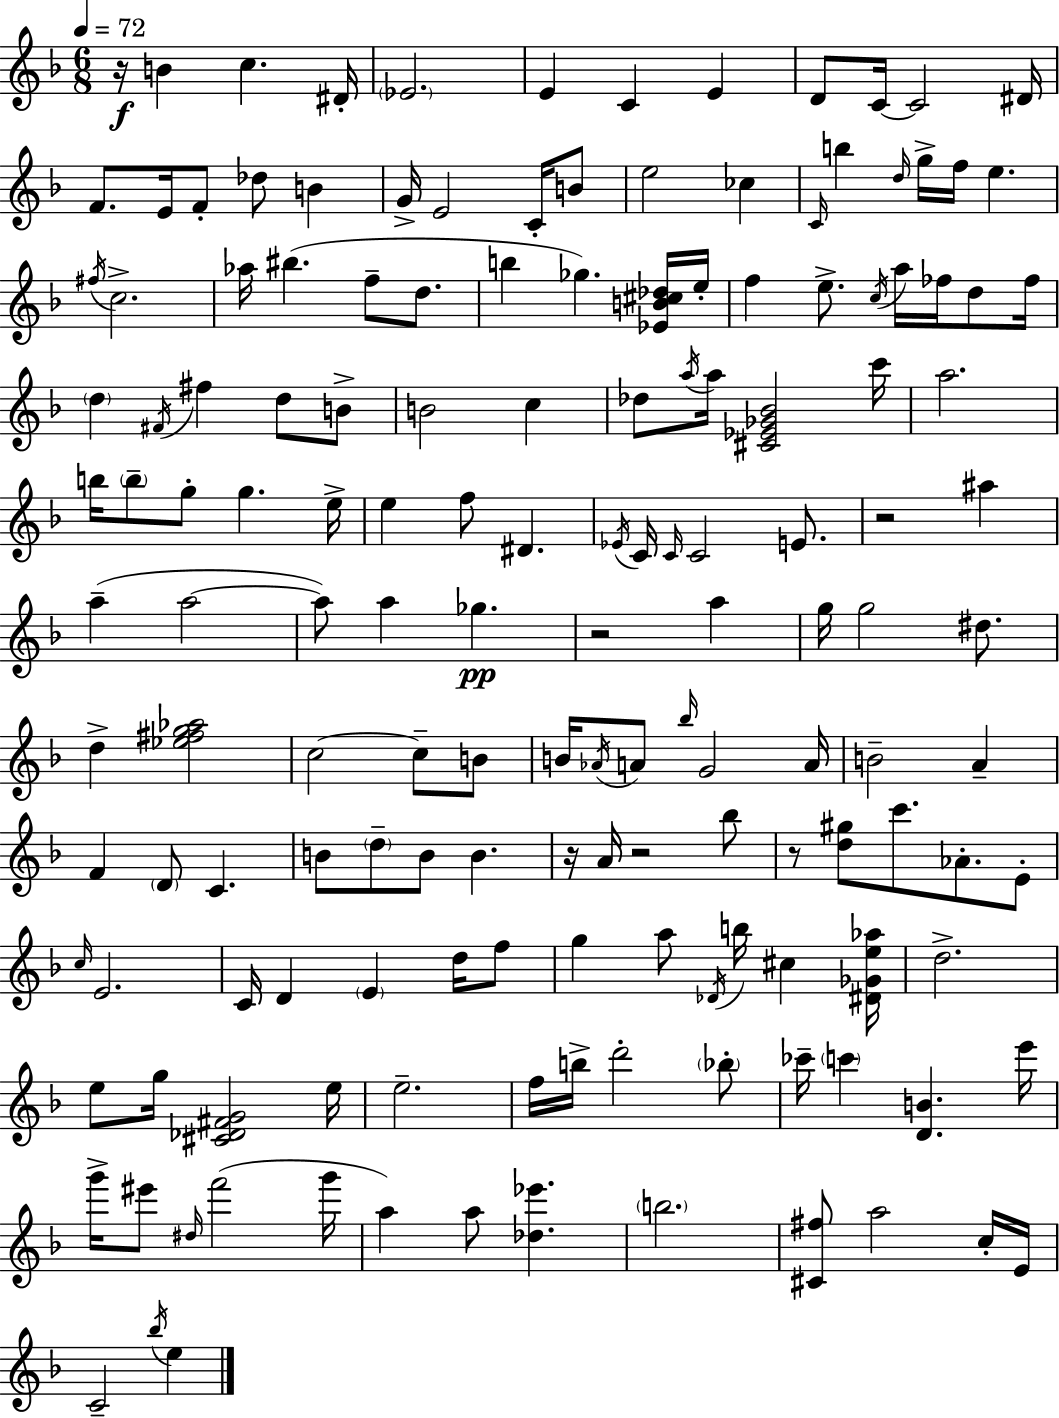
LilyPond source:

{
  \clef treble
  \numericTimeSignature
  \time 6/8
  \key d \minor
  \tempo 4 = 72
  r16\f b'4 c''4. dis'16-. | \parenthesize ees'2. | e'4 c'4 e'4 | d'8 c'16~ c'2 dis'16 | \break f'8. e'16 f'8-. des''8 b'4 | g'16-> e'2 c'16-. b'8 | e''2 ces''4 | \grace { c'16 } b''4 \grace { d''16 } g''16-> f''16 e''4. | \break \acciaccatura { fis''16 } c''2.-> | aes''16 bis''4.( f''8-- d''8. | b''4 ges''4.) <ees' b' cis'' des''>16 e''16-. | f''4 e''8.-> \acciaccatura { c''16 } a''16 fes''16 d''8 fes''16 | \break \parenthesize d''4 \acciaccatura { fis'16 } fis''4 d''8 b'8-> | b'2 c''4 | des''8 \acciaccatura { a''16 } a''16 <cis' ees' ges' bes'>2 c'''16 | a''2. | \break b''16 \parenthesize b''8-- g''8-. g''4. e''16-> | e''4 f''8 dis'4. | \acciaccatura { ees'16 } c'16 \grace { c'16 } c'2 e'8. | r2 ais''4 | \break a''4--( a''2~ | a''8) a''4 ges''4.\pp | r2 a''4 | g''16 g''2 dis''8. | \break d''4-> <ees'' fis'' g'' aes''>2 | c''2~ c''8-- b'8 | b'16 \acciaccatura { aes'16 } a'8 \grace { bes''16 } g'2 a'16 | b'2-- a'4-- | \break f'4 \parenthesize d'8 c'4. | b'8 \parenthesize d''8-- b'8 b'4. | r16 a'16 r2 bes''8 | r8 <d'' gis''>8 c'''8. aes'8.-. e'8-. | \break \grace { c''16 } e'2. | c'16 d'4 \parenthesize e'4 d''16 f''8 | g''4 a''8 \acciaccatura { des'16 } b''16 cis''4 <dis' ges' e'' aes''>16 | d''2.-> | \break e''8 g''16 <cis' des' fis' g'>2 e''16 | e''2.-- | f''16 b''16-> d'''2-. \parenthesize bes''8-. | ces'''16-- \parenthesize c'''4 <d' b'>4. e'''16 | \break g'''16-> eis'''8 \grace { dis''16 }( f'''2 g'''16 | a''4) a''8 <des'' ees'''>4. | \parenthesize b''2. | <cis' fis''>8 a''2 c''16-. e'16 | \break c'2-- \acciaccatura { bes''16 } e''4 | \bar "|."
}